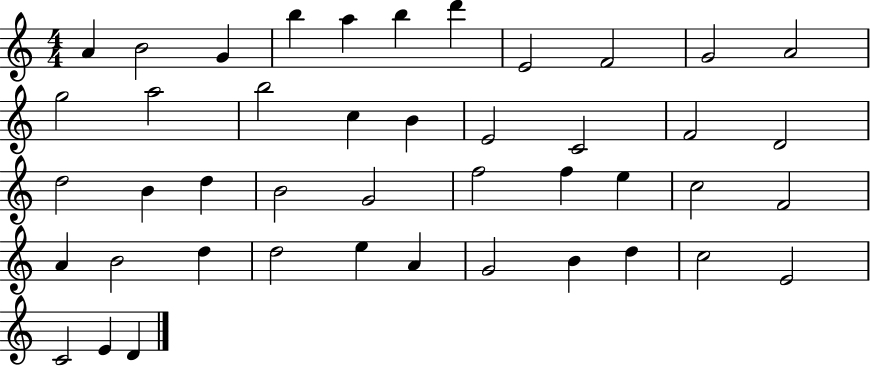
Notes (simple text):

A4/q B4/h G4/q B5/q A5/q B5/q D6/q E4/h F4/h G4/h A4/h G5/h A5/h B5/h C5/q B4/q E4/h C4/h F4/h D4/h D5/h B4/q D5/q B4/h G4/h F5/h F5/q E5/q C5/h F4/h A4/q B4/h D5/q D5/h E5/q A4/q G4/h B4/q D5/q C5/h E4/h C4/h E4/q D4/q